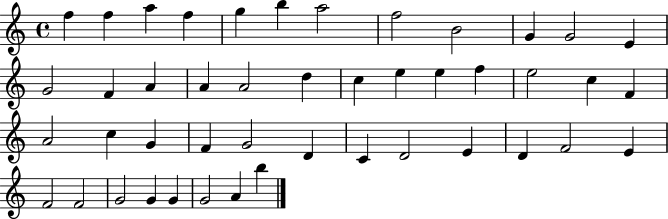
X:1
T:
M:C
L:1/8
K:C
f2 f2 a2 f2 | g2 b2 a4 | f4 B4 | G2 G4 E2 |
G4 F2 A2 | A2 A4 d2 | c2 e2 e2 f2 | e4 c2 F2 |
A4 c2 G2 | F2 G4 D2 | C2 D4 E2 | D2 F4 E2 |
F4 F4 | G4 G2 G2 | G4 A2 b2 |]